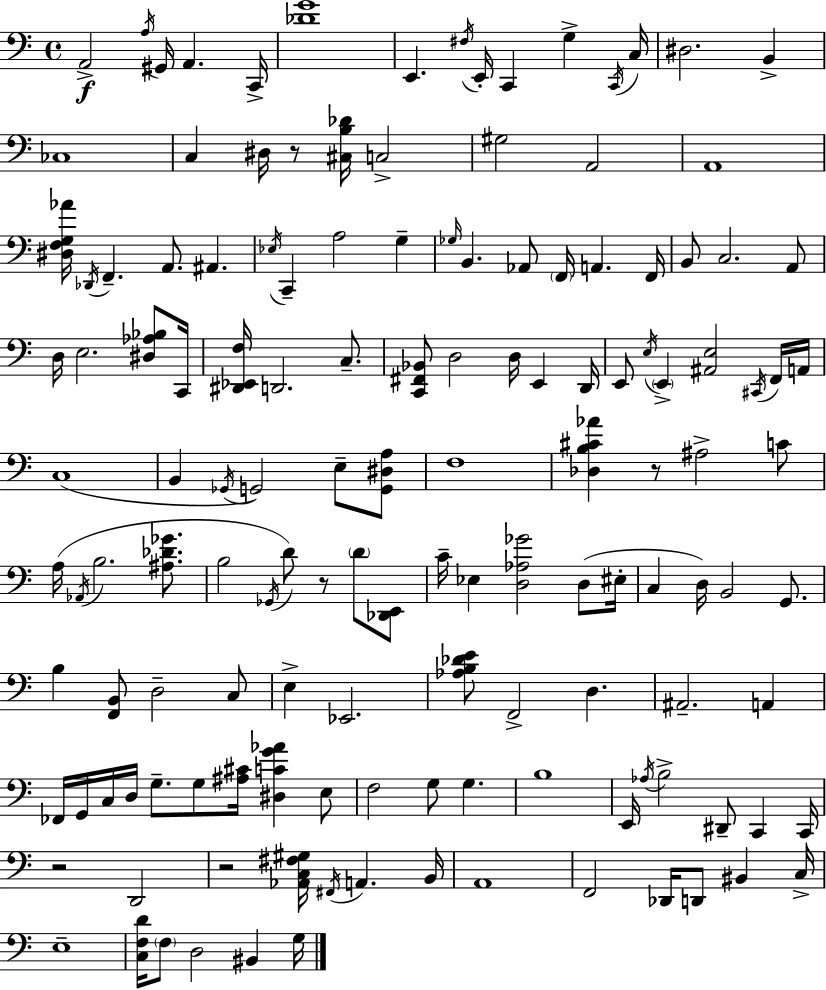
A2/h {A3/s} G#2/s A2/q. C2/s [Db4,G4]/w E2/q. {F#3/s} E2/s C2/q G3/q {C2/s} C3/s D#3/h. B2/q Cb3/w C3/q D#3/s R/e [C#3,B3,Db4]/s C3/h G#3/h A2/h A2/w [D#3,F3,G3,Ab4]/s {Db2/s} F2/q. A2/e. A#2/q. {Eb3/s} C2/q A3/h G3/q {Gb3/s} B2/q. Ab2/e F2/s A2/q. F2/s B2/e C3/h. A2/e D3/s E3/h. [D#3,Ab3,Bb3]/e C2/s [D#2,Eb2,F3]/s D2/h. C3/e. [C2,F#2,Bb2]/e D3/h D3/s E2/q D2/s E2/e {E3/s} E2/q [A#2,E3]/h {C#2/s} F2/s A2/s C3/w B2/q {Gb2/s} G2/h E3/e [G2,D#3,A3]/e F3/w [Db3,B3,C#4,Ab4]/q R/e A#3/h C4/e A3/s {Ab2/s} B3/h. [A#3,Db4,Gb4]/e. B3/h {Gb2/s} D4/e R/e D4/e [Db2,E2]/e C4/s Eb3/q [D3,Ab3,Gb4]/h D3/e E#3/s C3/q D3/s B2/h G2/e. B3/q [F2,B2]/e D3/h C3/e E3/q Eb2/h. [Ab3,B3,Db4,E4]/e F2/h D3/q. A#2/h. A2/q Fb2/s G2/s C3/s D3/s G3/e. G3/e [A#3,C#4]/s [D#3,C4,G4,Ab4]/q E3/e F3/h G3/e G3/q. B3/w E2/s {Ab3/s} B3/h D#2/e C2/q C2/s R/h D2/h R/h [Ab2,C3,F#3,G#3]/s {F#2/s} A2/q. B2/s A2/w F2/h Db2/s D2/e B#2/q C3/s E3/w [C3,F3,D4]/s F3/e D3/h B#2/q G3/s